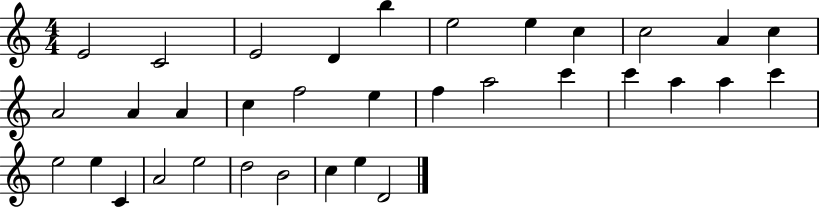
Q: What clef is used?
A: treble